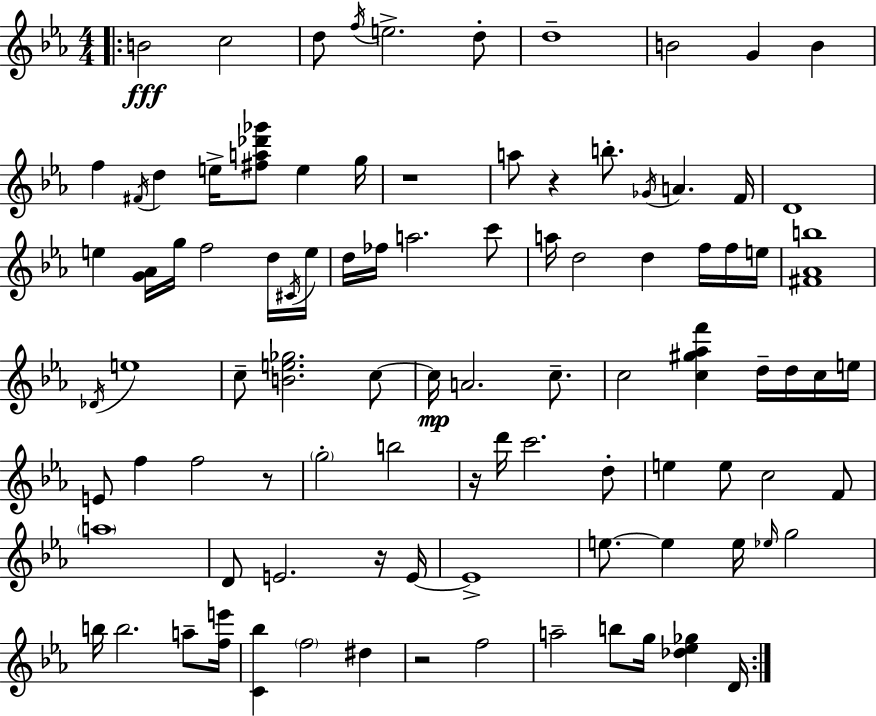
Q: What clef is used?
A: treble